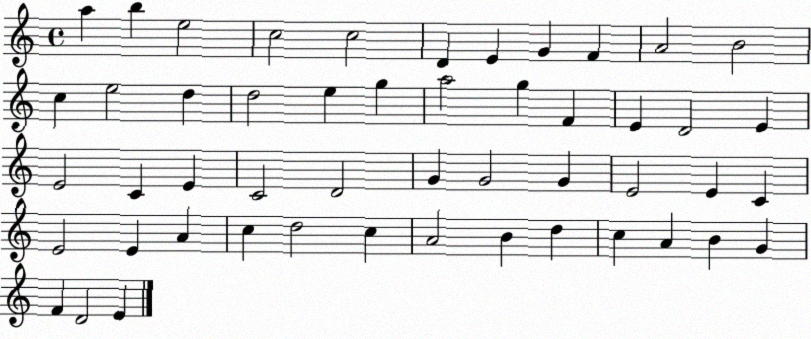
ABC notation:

X:1
T:
M:C
L:1/8
K:C
a2 b2 e4 | c4 c4 | D2 E2 G2 F2 | A4 B4 |
c2 e4 d2 | d4 e2 g2 | a4 g2 F2 | E2 D4 E2 |
E4 C2 E2 | C4 D4 | G2 G4 G2 | E4 E2 C2 |
E4 E2 A2 | c2 d4 c2 | A4 B2 d2 | c2 A2 B2 G2 |
F2 D4 E2 |]